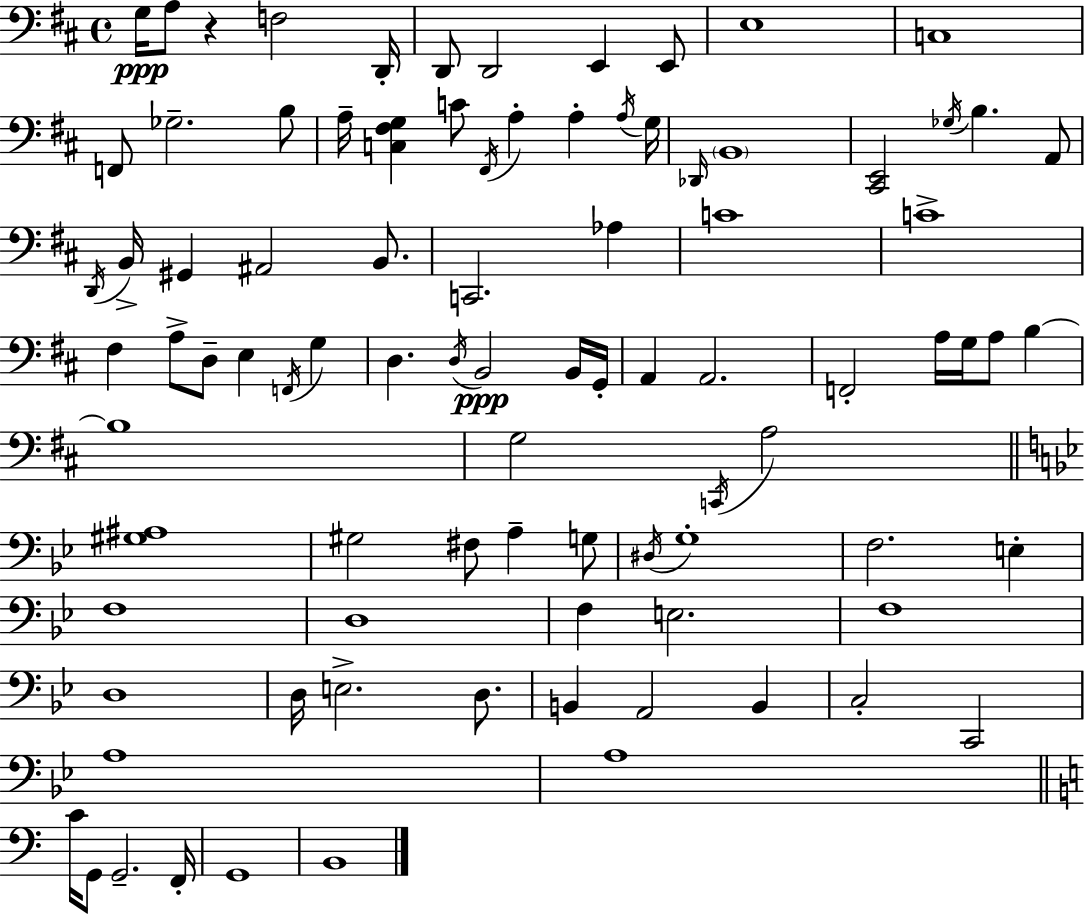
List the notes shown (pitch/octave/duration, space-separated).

G3/s A3/e R/q F3/h D2/s D2/e D2/h E2/q E2/e E3/w C3/w F2/e Gb3/h. B3/e A3/s [C3,F#3,G3]/q C4/e {F#2/s} A3/q A3/q {A3/s} G3/s {Db2/s} B2/w [C#2,E2]/h {Gb3/s} B3/q. A2/e {D2/s} B2/s G#2/q A#2/h B2/e. C2/h. Ab3/q C4/w C4/w F#3/q A3/e D3/e E3/q {F2/s} G3/q D3/q. {D3/s} B2/h B2/s G2/s A2/q A2/h. F2/h A3/s G3/s A3/e B3/q B3/w G3/h {C2/s} A3/h [G#3,A#3]/w G#3/h F#3/e A3/q G3/e {D#3/s} G3/w F3/h. E3/q F3/w D3/w F3/q E3/h. F3/w D3/w D3/s E3/h. D3/e. B2/q A2/h B2/q C3/h C2/h A3/w A3/w C4/s G2/e G2/h. F2/s G2/w B2/w